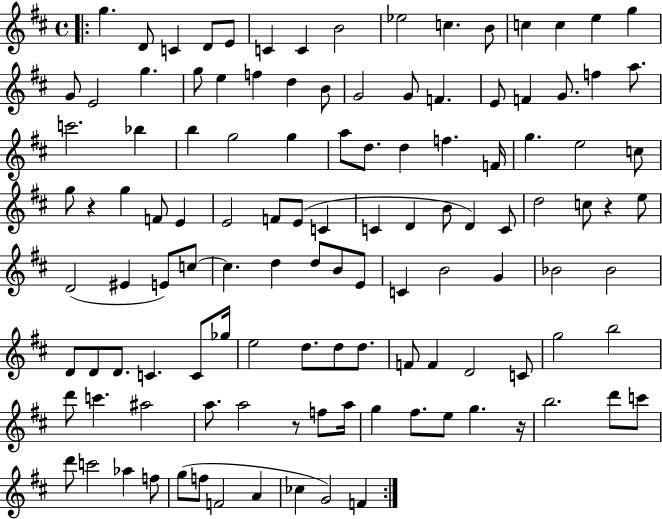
{
  \clef treble
  \time 4/4
  \defaultTimeSignature
  \key d \major
  \repeat volta 2 { \bar ".|:" g''4. d'8 c'4 d'8 e'8 | c'4 c'4 b'2 | ees''2 c''4. b'8 | c''4 c''4 e''4 g''4 | \break g'8 e'2 g''4. | g''8 e''4 f''4 d''4 b'8 | g'2 g'8 f'4. | e'8 f'4 g'8. f''4 a''8. | \break c'''2. bes''4 | b''4 g''2 g''4 | a''8 d''8. d''4 f''4. f'16 | g''4. e''2 c''8 | \break g''8 r4 g''4 f'8 e'4 | e'2 f'8 e'8( c'4 | c'4 d'4 b'8 d'4) c'8 | d''2 c''8 r4 e''8 | \break d'2( eis'4 e'8) c''8~ | c''4. d''4 d''8 b'8 e'8 | c'4 b'2 g'4 | bes'2 bes'2 | \break d'8 d'8 d'8. c'4. c'8 ges''16 | e''2 d''8. d''8 d''8. | f'8 f'4 d'2 c'8 | g''2 b''2 | \break d'''8 c'''4. ais''2 | a''8. a''2 r8 f''8 a''16 | g''4 fis''8. e''8 g''4. r16 | b''2. d'''8 c'''8 | \break d'''8 c'''2 aes''4 f''8 | g''8( f''8 f'2 a'4 | ces''4 g'2) f'4 | }
}